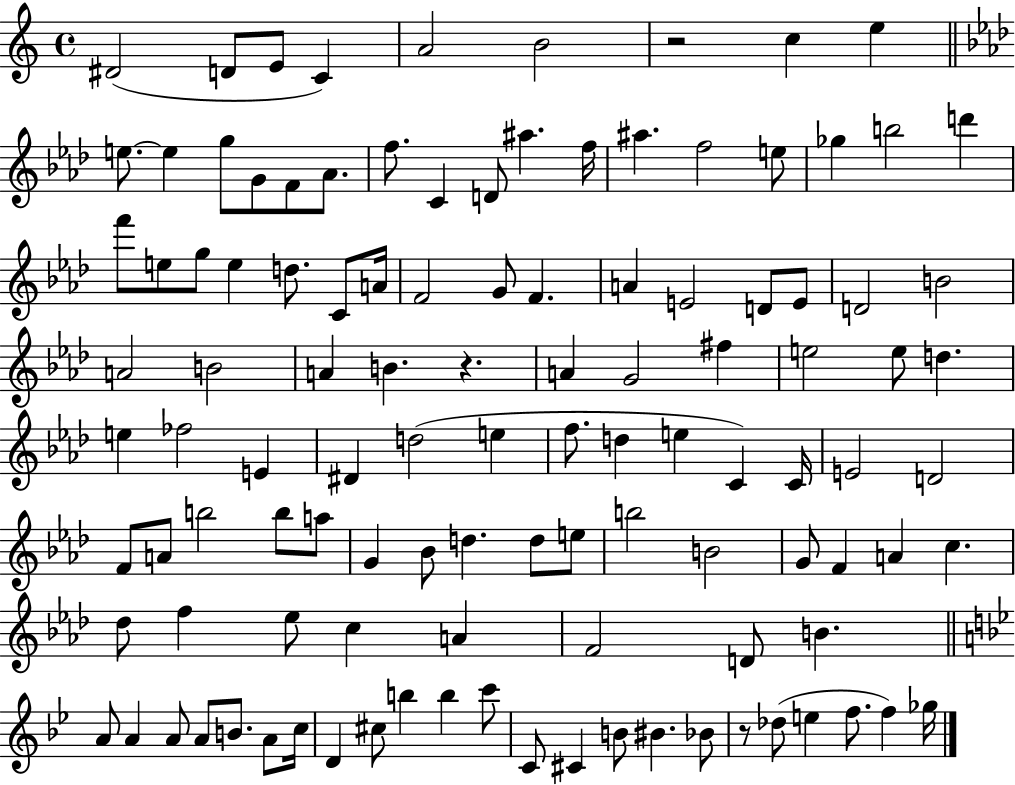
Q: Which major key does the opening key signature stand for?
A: C major